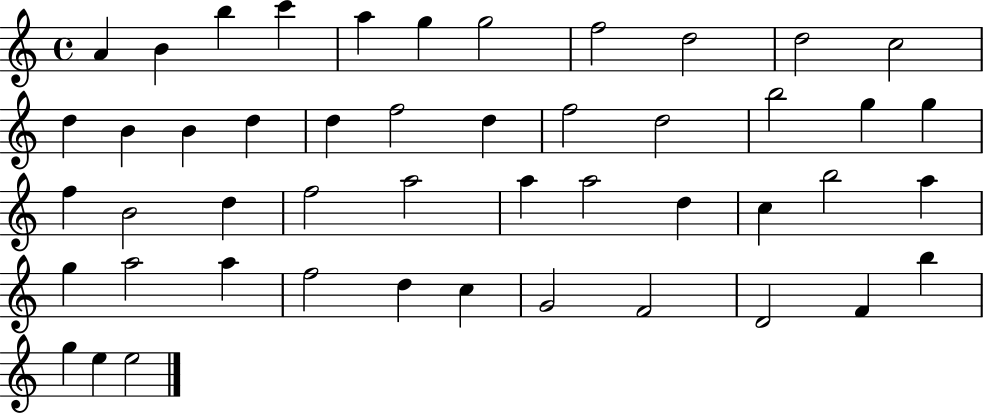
A4/q B4/q B5/q C6/q A5/q G5/q G5/h F5/h D5/h D5/h C5/h D5/q B4/q B4/q D5/q D5/q F5/h D5/q F5/h D5/h B5/h G5/q G5/q F5/q B4/h D5/q F5/h A5/h A5/q A5/h D5/q C5/q B5/h A5/q G5/q A5/h A5/q F5/h D5/q C5/q G4/h F4/h D4/h F4/q B5/q G5/q E5/q E5/h